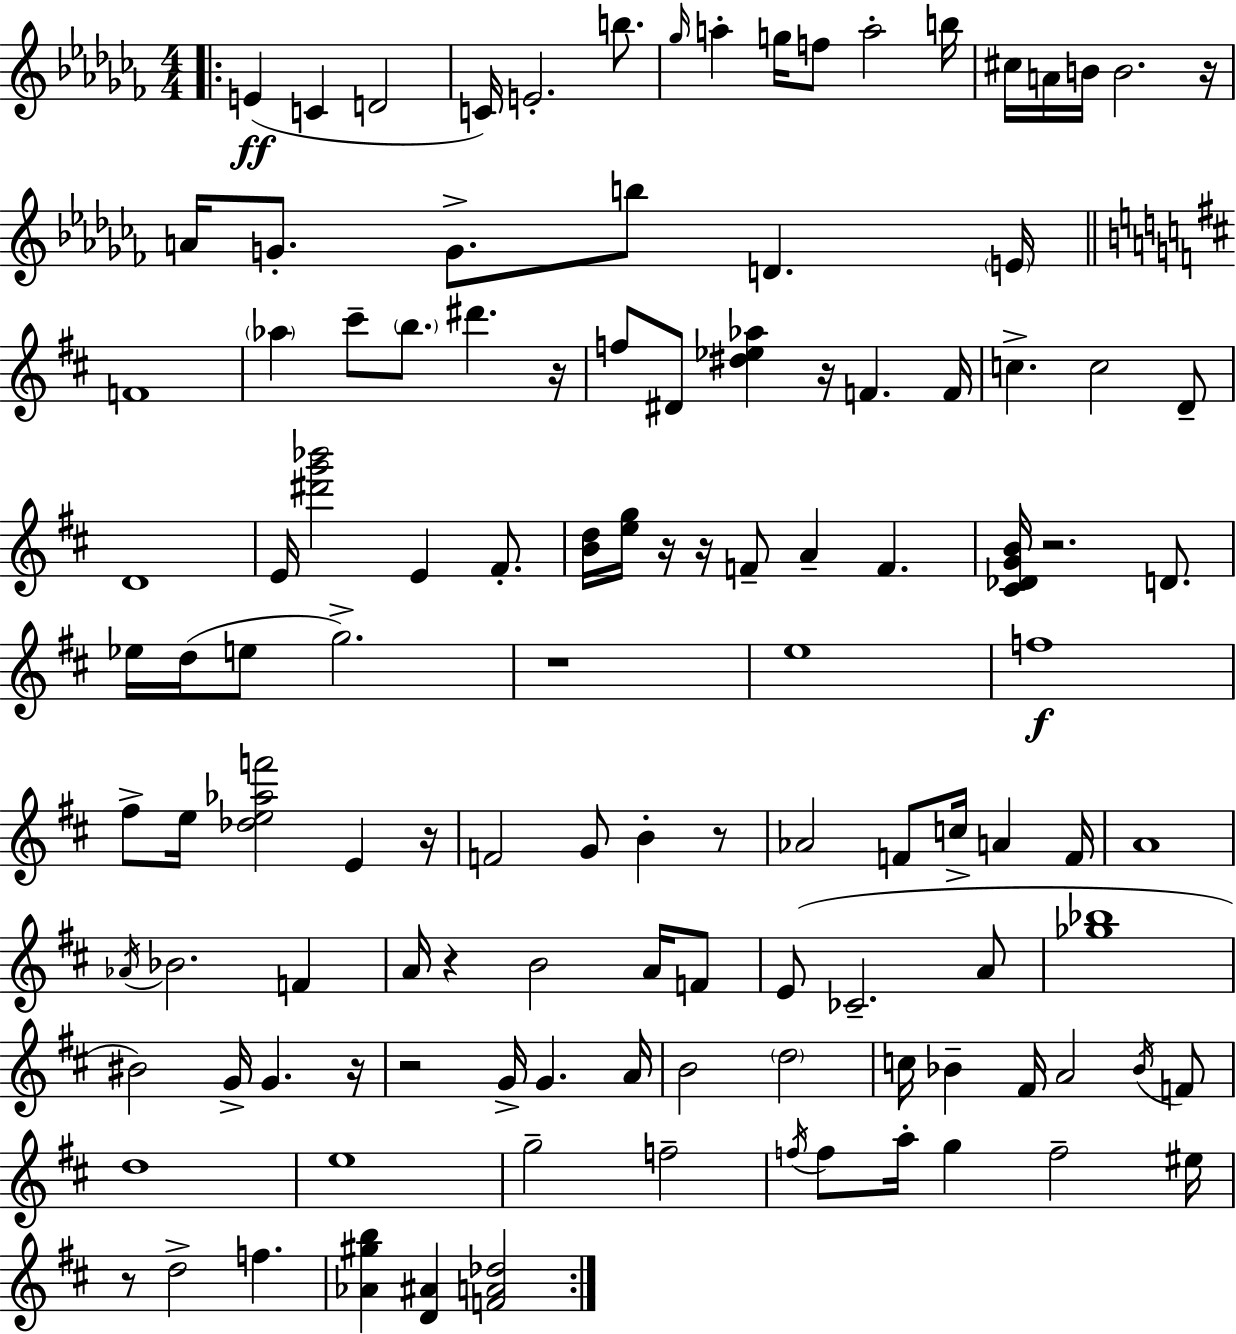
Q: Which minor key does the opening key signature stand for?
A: Ab minor